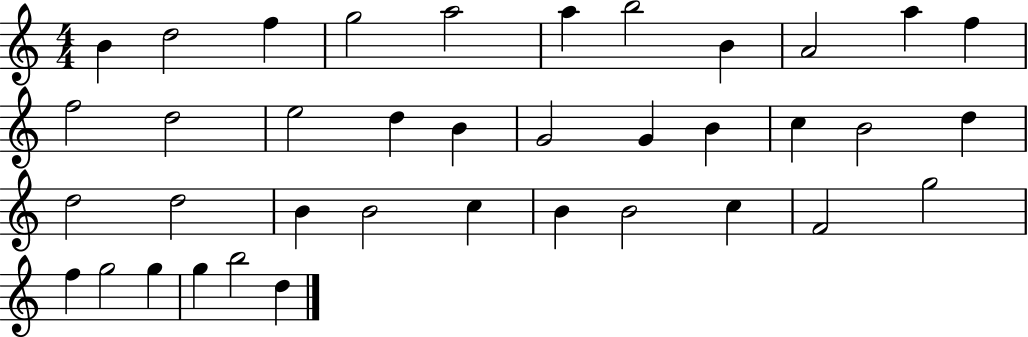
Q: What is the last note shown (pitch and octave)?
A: D5